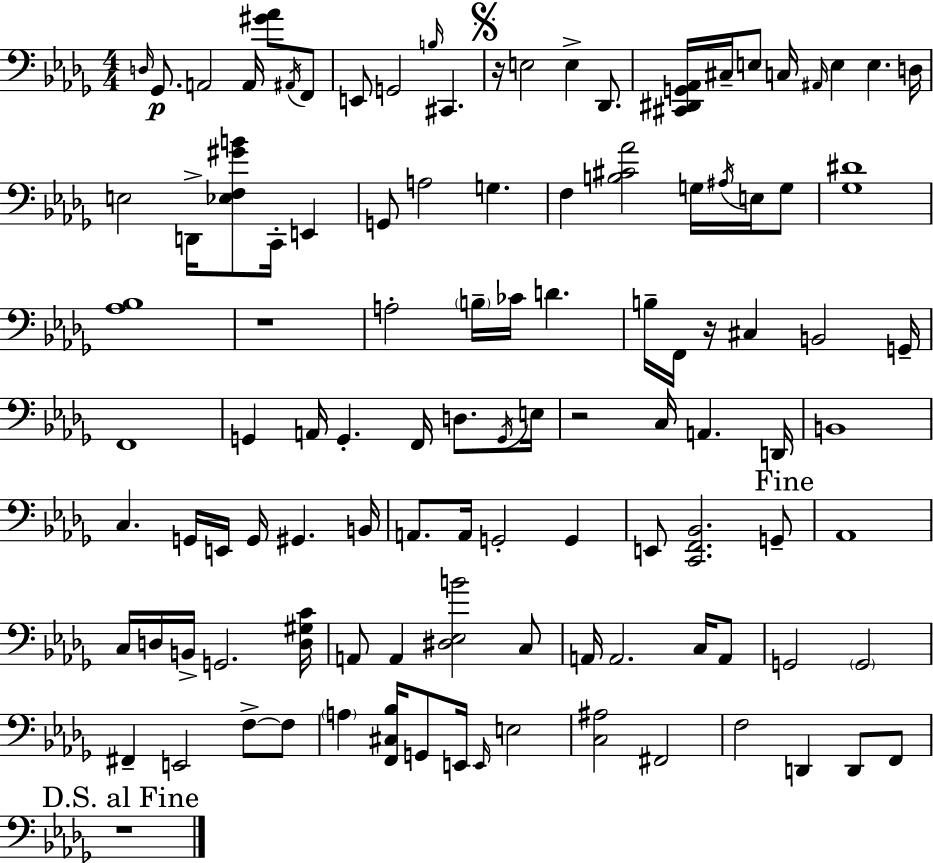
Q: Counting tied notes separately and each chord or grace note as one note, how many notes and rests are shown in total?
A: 109